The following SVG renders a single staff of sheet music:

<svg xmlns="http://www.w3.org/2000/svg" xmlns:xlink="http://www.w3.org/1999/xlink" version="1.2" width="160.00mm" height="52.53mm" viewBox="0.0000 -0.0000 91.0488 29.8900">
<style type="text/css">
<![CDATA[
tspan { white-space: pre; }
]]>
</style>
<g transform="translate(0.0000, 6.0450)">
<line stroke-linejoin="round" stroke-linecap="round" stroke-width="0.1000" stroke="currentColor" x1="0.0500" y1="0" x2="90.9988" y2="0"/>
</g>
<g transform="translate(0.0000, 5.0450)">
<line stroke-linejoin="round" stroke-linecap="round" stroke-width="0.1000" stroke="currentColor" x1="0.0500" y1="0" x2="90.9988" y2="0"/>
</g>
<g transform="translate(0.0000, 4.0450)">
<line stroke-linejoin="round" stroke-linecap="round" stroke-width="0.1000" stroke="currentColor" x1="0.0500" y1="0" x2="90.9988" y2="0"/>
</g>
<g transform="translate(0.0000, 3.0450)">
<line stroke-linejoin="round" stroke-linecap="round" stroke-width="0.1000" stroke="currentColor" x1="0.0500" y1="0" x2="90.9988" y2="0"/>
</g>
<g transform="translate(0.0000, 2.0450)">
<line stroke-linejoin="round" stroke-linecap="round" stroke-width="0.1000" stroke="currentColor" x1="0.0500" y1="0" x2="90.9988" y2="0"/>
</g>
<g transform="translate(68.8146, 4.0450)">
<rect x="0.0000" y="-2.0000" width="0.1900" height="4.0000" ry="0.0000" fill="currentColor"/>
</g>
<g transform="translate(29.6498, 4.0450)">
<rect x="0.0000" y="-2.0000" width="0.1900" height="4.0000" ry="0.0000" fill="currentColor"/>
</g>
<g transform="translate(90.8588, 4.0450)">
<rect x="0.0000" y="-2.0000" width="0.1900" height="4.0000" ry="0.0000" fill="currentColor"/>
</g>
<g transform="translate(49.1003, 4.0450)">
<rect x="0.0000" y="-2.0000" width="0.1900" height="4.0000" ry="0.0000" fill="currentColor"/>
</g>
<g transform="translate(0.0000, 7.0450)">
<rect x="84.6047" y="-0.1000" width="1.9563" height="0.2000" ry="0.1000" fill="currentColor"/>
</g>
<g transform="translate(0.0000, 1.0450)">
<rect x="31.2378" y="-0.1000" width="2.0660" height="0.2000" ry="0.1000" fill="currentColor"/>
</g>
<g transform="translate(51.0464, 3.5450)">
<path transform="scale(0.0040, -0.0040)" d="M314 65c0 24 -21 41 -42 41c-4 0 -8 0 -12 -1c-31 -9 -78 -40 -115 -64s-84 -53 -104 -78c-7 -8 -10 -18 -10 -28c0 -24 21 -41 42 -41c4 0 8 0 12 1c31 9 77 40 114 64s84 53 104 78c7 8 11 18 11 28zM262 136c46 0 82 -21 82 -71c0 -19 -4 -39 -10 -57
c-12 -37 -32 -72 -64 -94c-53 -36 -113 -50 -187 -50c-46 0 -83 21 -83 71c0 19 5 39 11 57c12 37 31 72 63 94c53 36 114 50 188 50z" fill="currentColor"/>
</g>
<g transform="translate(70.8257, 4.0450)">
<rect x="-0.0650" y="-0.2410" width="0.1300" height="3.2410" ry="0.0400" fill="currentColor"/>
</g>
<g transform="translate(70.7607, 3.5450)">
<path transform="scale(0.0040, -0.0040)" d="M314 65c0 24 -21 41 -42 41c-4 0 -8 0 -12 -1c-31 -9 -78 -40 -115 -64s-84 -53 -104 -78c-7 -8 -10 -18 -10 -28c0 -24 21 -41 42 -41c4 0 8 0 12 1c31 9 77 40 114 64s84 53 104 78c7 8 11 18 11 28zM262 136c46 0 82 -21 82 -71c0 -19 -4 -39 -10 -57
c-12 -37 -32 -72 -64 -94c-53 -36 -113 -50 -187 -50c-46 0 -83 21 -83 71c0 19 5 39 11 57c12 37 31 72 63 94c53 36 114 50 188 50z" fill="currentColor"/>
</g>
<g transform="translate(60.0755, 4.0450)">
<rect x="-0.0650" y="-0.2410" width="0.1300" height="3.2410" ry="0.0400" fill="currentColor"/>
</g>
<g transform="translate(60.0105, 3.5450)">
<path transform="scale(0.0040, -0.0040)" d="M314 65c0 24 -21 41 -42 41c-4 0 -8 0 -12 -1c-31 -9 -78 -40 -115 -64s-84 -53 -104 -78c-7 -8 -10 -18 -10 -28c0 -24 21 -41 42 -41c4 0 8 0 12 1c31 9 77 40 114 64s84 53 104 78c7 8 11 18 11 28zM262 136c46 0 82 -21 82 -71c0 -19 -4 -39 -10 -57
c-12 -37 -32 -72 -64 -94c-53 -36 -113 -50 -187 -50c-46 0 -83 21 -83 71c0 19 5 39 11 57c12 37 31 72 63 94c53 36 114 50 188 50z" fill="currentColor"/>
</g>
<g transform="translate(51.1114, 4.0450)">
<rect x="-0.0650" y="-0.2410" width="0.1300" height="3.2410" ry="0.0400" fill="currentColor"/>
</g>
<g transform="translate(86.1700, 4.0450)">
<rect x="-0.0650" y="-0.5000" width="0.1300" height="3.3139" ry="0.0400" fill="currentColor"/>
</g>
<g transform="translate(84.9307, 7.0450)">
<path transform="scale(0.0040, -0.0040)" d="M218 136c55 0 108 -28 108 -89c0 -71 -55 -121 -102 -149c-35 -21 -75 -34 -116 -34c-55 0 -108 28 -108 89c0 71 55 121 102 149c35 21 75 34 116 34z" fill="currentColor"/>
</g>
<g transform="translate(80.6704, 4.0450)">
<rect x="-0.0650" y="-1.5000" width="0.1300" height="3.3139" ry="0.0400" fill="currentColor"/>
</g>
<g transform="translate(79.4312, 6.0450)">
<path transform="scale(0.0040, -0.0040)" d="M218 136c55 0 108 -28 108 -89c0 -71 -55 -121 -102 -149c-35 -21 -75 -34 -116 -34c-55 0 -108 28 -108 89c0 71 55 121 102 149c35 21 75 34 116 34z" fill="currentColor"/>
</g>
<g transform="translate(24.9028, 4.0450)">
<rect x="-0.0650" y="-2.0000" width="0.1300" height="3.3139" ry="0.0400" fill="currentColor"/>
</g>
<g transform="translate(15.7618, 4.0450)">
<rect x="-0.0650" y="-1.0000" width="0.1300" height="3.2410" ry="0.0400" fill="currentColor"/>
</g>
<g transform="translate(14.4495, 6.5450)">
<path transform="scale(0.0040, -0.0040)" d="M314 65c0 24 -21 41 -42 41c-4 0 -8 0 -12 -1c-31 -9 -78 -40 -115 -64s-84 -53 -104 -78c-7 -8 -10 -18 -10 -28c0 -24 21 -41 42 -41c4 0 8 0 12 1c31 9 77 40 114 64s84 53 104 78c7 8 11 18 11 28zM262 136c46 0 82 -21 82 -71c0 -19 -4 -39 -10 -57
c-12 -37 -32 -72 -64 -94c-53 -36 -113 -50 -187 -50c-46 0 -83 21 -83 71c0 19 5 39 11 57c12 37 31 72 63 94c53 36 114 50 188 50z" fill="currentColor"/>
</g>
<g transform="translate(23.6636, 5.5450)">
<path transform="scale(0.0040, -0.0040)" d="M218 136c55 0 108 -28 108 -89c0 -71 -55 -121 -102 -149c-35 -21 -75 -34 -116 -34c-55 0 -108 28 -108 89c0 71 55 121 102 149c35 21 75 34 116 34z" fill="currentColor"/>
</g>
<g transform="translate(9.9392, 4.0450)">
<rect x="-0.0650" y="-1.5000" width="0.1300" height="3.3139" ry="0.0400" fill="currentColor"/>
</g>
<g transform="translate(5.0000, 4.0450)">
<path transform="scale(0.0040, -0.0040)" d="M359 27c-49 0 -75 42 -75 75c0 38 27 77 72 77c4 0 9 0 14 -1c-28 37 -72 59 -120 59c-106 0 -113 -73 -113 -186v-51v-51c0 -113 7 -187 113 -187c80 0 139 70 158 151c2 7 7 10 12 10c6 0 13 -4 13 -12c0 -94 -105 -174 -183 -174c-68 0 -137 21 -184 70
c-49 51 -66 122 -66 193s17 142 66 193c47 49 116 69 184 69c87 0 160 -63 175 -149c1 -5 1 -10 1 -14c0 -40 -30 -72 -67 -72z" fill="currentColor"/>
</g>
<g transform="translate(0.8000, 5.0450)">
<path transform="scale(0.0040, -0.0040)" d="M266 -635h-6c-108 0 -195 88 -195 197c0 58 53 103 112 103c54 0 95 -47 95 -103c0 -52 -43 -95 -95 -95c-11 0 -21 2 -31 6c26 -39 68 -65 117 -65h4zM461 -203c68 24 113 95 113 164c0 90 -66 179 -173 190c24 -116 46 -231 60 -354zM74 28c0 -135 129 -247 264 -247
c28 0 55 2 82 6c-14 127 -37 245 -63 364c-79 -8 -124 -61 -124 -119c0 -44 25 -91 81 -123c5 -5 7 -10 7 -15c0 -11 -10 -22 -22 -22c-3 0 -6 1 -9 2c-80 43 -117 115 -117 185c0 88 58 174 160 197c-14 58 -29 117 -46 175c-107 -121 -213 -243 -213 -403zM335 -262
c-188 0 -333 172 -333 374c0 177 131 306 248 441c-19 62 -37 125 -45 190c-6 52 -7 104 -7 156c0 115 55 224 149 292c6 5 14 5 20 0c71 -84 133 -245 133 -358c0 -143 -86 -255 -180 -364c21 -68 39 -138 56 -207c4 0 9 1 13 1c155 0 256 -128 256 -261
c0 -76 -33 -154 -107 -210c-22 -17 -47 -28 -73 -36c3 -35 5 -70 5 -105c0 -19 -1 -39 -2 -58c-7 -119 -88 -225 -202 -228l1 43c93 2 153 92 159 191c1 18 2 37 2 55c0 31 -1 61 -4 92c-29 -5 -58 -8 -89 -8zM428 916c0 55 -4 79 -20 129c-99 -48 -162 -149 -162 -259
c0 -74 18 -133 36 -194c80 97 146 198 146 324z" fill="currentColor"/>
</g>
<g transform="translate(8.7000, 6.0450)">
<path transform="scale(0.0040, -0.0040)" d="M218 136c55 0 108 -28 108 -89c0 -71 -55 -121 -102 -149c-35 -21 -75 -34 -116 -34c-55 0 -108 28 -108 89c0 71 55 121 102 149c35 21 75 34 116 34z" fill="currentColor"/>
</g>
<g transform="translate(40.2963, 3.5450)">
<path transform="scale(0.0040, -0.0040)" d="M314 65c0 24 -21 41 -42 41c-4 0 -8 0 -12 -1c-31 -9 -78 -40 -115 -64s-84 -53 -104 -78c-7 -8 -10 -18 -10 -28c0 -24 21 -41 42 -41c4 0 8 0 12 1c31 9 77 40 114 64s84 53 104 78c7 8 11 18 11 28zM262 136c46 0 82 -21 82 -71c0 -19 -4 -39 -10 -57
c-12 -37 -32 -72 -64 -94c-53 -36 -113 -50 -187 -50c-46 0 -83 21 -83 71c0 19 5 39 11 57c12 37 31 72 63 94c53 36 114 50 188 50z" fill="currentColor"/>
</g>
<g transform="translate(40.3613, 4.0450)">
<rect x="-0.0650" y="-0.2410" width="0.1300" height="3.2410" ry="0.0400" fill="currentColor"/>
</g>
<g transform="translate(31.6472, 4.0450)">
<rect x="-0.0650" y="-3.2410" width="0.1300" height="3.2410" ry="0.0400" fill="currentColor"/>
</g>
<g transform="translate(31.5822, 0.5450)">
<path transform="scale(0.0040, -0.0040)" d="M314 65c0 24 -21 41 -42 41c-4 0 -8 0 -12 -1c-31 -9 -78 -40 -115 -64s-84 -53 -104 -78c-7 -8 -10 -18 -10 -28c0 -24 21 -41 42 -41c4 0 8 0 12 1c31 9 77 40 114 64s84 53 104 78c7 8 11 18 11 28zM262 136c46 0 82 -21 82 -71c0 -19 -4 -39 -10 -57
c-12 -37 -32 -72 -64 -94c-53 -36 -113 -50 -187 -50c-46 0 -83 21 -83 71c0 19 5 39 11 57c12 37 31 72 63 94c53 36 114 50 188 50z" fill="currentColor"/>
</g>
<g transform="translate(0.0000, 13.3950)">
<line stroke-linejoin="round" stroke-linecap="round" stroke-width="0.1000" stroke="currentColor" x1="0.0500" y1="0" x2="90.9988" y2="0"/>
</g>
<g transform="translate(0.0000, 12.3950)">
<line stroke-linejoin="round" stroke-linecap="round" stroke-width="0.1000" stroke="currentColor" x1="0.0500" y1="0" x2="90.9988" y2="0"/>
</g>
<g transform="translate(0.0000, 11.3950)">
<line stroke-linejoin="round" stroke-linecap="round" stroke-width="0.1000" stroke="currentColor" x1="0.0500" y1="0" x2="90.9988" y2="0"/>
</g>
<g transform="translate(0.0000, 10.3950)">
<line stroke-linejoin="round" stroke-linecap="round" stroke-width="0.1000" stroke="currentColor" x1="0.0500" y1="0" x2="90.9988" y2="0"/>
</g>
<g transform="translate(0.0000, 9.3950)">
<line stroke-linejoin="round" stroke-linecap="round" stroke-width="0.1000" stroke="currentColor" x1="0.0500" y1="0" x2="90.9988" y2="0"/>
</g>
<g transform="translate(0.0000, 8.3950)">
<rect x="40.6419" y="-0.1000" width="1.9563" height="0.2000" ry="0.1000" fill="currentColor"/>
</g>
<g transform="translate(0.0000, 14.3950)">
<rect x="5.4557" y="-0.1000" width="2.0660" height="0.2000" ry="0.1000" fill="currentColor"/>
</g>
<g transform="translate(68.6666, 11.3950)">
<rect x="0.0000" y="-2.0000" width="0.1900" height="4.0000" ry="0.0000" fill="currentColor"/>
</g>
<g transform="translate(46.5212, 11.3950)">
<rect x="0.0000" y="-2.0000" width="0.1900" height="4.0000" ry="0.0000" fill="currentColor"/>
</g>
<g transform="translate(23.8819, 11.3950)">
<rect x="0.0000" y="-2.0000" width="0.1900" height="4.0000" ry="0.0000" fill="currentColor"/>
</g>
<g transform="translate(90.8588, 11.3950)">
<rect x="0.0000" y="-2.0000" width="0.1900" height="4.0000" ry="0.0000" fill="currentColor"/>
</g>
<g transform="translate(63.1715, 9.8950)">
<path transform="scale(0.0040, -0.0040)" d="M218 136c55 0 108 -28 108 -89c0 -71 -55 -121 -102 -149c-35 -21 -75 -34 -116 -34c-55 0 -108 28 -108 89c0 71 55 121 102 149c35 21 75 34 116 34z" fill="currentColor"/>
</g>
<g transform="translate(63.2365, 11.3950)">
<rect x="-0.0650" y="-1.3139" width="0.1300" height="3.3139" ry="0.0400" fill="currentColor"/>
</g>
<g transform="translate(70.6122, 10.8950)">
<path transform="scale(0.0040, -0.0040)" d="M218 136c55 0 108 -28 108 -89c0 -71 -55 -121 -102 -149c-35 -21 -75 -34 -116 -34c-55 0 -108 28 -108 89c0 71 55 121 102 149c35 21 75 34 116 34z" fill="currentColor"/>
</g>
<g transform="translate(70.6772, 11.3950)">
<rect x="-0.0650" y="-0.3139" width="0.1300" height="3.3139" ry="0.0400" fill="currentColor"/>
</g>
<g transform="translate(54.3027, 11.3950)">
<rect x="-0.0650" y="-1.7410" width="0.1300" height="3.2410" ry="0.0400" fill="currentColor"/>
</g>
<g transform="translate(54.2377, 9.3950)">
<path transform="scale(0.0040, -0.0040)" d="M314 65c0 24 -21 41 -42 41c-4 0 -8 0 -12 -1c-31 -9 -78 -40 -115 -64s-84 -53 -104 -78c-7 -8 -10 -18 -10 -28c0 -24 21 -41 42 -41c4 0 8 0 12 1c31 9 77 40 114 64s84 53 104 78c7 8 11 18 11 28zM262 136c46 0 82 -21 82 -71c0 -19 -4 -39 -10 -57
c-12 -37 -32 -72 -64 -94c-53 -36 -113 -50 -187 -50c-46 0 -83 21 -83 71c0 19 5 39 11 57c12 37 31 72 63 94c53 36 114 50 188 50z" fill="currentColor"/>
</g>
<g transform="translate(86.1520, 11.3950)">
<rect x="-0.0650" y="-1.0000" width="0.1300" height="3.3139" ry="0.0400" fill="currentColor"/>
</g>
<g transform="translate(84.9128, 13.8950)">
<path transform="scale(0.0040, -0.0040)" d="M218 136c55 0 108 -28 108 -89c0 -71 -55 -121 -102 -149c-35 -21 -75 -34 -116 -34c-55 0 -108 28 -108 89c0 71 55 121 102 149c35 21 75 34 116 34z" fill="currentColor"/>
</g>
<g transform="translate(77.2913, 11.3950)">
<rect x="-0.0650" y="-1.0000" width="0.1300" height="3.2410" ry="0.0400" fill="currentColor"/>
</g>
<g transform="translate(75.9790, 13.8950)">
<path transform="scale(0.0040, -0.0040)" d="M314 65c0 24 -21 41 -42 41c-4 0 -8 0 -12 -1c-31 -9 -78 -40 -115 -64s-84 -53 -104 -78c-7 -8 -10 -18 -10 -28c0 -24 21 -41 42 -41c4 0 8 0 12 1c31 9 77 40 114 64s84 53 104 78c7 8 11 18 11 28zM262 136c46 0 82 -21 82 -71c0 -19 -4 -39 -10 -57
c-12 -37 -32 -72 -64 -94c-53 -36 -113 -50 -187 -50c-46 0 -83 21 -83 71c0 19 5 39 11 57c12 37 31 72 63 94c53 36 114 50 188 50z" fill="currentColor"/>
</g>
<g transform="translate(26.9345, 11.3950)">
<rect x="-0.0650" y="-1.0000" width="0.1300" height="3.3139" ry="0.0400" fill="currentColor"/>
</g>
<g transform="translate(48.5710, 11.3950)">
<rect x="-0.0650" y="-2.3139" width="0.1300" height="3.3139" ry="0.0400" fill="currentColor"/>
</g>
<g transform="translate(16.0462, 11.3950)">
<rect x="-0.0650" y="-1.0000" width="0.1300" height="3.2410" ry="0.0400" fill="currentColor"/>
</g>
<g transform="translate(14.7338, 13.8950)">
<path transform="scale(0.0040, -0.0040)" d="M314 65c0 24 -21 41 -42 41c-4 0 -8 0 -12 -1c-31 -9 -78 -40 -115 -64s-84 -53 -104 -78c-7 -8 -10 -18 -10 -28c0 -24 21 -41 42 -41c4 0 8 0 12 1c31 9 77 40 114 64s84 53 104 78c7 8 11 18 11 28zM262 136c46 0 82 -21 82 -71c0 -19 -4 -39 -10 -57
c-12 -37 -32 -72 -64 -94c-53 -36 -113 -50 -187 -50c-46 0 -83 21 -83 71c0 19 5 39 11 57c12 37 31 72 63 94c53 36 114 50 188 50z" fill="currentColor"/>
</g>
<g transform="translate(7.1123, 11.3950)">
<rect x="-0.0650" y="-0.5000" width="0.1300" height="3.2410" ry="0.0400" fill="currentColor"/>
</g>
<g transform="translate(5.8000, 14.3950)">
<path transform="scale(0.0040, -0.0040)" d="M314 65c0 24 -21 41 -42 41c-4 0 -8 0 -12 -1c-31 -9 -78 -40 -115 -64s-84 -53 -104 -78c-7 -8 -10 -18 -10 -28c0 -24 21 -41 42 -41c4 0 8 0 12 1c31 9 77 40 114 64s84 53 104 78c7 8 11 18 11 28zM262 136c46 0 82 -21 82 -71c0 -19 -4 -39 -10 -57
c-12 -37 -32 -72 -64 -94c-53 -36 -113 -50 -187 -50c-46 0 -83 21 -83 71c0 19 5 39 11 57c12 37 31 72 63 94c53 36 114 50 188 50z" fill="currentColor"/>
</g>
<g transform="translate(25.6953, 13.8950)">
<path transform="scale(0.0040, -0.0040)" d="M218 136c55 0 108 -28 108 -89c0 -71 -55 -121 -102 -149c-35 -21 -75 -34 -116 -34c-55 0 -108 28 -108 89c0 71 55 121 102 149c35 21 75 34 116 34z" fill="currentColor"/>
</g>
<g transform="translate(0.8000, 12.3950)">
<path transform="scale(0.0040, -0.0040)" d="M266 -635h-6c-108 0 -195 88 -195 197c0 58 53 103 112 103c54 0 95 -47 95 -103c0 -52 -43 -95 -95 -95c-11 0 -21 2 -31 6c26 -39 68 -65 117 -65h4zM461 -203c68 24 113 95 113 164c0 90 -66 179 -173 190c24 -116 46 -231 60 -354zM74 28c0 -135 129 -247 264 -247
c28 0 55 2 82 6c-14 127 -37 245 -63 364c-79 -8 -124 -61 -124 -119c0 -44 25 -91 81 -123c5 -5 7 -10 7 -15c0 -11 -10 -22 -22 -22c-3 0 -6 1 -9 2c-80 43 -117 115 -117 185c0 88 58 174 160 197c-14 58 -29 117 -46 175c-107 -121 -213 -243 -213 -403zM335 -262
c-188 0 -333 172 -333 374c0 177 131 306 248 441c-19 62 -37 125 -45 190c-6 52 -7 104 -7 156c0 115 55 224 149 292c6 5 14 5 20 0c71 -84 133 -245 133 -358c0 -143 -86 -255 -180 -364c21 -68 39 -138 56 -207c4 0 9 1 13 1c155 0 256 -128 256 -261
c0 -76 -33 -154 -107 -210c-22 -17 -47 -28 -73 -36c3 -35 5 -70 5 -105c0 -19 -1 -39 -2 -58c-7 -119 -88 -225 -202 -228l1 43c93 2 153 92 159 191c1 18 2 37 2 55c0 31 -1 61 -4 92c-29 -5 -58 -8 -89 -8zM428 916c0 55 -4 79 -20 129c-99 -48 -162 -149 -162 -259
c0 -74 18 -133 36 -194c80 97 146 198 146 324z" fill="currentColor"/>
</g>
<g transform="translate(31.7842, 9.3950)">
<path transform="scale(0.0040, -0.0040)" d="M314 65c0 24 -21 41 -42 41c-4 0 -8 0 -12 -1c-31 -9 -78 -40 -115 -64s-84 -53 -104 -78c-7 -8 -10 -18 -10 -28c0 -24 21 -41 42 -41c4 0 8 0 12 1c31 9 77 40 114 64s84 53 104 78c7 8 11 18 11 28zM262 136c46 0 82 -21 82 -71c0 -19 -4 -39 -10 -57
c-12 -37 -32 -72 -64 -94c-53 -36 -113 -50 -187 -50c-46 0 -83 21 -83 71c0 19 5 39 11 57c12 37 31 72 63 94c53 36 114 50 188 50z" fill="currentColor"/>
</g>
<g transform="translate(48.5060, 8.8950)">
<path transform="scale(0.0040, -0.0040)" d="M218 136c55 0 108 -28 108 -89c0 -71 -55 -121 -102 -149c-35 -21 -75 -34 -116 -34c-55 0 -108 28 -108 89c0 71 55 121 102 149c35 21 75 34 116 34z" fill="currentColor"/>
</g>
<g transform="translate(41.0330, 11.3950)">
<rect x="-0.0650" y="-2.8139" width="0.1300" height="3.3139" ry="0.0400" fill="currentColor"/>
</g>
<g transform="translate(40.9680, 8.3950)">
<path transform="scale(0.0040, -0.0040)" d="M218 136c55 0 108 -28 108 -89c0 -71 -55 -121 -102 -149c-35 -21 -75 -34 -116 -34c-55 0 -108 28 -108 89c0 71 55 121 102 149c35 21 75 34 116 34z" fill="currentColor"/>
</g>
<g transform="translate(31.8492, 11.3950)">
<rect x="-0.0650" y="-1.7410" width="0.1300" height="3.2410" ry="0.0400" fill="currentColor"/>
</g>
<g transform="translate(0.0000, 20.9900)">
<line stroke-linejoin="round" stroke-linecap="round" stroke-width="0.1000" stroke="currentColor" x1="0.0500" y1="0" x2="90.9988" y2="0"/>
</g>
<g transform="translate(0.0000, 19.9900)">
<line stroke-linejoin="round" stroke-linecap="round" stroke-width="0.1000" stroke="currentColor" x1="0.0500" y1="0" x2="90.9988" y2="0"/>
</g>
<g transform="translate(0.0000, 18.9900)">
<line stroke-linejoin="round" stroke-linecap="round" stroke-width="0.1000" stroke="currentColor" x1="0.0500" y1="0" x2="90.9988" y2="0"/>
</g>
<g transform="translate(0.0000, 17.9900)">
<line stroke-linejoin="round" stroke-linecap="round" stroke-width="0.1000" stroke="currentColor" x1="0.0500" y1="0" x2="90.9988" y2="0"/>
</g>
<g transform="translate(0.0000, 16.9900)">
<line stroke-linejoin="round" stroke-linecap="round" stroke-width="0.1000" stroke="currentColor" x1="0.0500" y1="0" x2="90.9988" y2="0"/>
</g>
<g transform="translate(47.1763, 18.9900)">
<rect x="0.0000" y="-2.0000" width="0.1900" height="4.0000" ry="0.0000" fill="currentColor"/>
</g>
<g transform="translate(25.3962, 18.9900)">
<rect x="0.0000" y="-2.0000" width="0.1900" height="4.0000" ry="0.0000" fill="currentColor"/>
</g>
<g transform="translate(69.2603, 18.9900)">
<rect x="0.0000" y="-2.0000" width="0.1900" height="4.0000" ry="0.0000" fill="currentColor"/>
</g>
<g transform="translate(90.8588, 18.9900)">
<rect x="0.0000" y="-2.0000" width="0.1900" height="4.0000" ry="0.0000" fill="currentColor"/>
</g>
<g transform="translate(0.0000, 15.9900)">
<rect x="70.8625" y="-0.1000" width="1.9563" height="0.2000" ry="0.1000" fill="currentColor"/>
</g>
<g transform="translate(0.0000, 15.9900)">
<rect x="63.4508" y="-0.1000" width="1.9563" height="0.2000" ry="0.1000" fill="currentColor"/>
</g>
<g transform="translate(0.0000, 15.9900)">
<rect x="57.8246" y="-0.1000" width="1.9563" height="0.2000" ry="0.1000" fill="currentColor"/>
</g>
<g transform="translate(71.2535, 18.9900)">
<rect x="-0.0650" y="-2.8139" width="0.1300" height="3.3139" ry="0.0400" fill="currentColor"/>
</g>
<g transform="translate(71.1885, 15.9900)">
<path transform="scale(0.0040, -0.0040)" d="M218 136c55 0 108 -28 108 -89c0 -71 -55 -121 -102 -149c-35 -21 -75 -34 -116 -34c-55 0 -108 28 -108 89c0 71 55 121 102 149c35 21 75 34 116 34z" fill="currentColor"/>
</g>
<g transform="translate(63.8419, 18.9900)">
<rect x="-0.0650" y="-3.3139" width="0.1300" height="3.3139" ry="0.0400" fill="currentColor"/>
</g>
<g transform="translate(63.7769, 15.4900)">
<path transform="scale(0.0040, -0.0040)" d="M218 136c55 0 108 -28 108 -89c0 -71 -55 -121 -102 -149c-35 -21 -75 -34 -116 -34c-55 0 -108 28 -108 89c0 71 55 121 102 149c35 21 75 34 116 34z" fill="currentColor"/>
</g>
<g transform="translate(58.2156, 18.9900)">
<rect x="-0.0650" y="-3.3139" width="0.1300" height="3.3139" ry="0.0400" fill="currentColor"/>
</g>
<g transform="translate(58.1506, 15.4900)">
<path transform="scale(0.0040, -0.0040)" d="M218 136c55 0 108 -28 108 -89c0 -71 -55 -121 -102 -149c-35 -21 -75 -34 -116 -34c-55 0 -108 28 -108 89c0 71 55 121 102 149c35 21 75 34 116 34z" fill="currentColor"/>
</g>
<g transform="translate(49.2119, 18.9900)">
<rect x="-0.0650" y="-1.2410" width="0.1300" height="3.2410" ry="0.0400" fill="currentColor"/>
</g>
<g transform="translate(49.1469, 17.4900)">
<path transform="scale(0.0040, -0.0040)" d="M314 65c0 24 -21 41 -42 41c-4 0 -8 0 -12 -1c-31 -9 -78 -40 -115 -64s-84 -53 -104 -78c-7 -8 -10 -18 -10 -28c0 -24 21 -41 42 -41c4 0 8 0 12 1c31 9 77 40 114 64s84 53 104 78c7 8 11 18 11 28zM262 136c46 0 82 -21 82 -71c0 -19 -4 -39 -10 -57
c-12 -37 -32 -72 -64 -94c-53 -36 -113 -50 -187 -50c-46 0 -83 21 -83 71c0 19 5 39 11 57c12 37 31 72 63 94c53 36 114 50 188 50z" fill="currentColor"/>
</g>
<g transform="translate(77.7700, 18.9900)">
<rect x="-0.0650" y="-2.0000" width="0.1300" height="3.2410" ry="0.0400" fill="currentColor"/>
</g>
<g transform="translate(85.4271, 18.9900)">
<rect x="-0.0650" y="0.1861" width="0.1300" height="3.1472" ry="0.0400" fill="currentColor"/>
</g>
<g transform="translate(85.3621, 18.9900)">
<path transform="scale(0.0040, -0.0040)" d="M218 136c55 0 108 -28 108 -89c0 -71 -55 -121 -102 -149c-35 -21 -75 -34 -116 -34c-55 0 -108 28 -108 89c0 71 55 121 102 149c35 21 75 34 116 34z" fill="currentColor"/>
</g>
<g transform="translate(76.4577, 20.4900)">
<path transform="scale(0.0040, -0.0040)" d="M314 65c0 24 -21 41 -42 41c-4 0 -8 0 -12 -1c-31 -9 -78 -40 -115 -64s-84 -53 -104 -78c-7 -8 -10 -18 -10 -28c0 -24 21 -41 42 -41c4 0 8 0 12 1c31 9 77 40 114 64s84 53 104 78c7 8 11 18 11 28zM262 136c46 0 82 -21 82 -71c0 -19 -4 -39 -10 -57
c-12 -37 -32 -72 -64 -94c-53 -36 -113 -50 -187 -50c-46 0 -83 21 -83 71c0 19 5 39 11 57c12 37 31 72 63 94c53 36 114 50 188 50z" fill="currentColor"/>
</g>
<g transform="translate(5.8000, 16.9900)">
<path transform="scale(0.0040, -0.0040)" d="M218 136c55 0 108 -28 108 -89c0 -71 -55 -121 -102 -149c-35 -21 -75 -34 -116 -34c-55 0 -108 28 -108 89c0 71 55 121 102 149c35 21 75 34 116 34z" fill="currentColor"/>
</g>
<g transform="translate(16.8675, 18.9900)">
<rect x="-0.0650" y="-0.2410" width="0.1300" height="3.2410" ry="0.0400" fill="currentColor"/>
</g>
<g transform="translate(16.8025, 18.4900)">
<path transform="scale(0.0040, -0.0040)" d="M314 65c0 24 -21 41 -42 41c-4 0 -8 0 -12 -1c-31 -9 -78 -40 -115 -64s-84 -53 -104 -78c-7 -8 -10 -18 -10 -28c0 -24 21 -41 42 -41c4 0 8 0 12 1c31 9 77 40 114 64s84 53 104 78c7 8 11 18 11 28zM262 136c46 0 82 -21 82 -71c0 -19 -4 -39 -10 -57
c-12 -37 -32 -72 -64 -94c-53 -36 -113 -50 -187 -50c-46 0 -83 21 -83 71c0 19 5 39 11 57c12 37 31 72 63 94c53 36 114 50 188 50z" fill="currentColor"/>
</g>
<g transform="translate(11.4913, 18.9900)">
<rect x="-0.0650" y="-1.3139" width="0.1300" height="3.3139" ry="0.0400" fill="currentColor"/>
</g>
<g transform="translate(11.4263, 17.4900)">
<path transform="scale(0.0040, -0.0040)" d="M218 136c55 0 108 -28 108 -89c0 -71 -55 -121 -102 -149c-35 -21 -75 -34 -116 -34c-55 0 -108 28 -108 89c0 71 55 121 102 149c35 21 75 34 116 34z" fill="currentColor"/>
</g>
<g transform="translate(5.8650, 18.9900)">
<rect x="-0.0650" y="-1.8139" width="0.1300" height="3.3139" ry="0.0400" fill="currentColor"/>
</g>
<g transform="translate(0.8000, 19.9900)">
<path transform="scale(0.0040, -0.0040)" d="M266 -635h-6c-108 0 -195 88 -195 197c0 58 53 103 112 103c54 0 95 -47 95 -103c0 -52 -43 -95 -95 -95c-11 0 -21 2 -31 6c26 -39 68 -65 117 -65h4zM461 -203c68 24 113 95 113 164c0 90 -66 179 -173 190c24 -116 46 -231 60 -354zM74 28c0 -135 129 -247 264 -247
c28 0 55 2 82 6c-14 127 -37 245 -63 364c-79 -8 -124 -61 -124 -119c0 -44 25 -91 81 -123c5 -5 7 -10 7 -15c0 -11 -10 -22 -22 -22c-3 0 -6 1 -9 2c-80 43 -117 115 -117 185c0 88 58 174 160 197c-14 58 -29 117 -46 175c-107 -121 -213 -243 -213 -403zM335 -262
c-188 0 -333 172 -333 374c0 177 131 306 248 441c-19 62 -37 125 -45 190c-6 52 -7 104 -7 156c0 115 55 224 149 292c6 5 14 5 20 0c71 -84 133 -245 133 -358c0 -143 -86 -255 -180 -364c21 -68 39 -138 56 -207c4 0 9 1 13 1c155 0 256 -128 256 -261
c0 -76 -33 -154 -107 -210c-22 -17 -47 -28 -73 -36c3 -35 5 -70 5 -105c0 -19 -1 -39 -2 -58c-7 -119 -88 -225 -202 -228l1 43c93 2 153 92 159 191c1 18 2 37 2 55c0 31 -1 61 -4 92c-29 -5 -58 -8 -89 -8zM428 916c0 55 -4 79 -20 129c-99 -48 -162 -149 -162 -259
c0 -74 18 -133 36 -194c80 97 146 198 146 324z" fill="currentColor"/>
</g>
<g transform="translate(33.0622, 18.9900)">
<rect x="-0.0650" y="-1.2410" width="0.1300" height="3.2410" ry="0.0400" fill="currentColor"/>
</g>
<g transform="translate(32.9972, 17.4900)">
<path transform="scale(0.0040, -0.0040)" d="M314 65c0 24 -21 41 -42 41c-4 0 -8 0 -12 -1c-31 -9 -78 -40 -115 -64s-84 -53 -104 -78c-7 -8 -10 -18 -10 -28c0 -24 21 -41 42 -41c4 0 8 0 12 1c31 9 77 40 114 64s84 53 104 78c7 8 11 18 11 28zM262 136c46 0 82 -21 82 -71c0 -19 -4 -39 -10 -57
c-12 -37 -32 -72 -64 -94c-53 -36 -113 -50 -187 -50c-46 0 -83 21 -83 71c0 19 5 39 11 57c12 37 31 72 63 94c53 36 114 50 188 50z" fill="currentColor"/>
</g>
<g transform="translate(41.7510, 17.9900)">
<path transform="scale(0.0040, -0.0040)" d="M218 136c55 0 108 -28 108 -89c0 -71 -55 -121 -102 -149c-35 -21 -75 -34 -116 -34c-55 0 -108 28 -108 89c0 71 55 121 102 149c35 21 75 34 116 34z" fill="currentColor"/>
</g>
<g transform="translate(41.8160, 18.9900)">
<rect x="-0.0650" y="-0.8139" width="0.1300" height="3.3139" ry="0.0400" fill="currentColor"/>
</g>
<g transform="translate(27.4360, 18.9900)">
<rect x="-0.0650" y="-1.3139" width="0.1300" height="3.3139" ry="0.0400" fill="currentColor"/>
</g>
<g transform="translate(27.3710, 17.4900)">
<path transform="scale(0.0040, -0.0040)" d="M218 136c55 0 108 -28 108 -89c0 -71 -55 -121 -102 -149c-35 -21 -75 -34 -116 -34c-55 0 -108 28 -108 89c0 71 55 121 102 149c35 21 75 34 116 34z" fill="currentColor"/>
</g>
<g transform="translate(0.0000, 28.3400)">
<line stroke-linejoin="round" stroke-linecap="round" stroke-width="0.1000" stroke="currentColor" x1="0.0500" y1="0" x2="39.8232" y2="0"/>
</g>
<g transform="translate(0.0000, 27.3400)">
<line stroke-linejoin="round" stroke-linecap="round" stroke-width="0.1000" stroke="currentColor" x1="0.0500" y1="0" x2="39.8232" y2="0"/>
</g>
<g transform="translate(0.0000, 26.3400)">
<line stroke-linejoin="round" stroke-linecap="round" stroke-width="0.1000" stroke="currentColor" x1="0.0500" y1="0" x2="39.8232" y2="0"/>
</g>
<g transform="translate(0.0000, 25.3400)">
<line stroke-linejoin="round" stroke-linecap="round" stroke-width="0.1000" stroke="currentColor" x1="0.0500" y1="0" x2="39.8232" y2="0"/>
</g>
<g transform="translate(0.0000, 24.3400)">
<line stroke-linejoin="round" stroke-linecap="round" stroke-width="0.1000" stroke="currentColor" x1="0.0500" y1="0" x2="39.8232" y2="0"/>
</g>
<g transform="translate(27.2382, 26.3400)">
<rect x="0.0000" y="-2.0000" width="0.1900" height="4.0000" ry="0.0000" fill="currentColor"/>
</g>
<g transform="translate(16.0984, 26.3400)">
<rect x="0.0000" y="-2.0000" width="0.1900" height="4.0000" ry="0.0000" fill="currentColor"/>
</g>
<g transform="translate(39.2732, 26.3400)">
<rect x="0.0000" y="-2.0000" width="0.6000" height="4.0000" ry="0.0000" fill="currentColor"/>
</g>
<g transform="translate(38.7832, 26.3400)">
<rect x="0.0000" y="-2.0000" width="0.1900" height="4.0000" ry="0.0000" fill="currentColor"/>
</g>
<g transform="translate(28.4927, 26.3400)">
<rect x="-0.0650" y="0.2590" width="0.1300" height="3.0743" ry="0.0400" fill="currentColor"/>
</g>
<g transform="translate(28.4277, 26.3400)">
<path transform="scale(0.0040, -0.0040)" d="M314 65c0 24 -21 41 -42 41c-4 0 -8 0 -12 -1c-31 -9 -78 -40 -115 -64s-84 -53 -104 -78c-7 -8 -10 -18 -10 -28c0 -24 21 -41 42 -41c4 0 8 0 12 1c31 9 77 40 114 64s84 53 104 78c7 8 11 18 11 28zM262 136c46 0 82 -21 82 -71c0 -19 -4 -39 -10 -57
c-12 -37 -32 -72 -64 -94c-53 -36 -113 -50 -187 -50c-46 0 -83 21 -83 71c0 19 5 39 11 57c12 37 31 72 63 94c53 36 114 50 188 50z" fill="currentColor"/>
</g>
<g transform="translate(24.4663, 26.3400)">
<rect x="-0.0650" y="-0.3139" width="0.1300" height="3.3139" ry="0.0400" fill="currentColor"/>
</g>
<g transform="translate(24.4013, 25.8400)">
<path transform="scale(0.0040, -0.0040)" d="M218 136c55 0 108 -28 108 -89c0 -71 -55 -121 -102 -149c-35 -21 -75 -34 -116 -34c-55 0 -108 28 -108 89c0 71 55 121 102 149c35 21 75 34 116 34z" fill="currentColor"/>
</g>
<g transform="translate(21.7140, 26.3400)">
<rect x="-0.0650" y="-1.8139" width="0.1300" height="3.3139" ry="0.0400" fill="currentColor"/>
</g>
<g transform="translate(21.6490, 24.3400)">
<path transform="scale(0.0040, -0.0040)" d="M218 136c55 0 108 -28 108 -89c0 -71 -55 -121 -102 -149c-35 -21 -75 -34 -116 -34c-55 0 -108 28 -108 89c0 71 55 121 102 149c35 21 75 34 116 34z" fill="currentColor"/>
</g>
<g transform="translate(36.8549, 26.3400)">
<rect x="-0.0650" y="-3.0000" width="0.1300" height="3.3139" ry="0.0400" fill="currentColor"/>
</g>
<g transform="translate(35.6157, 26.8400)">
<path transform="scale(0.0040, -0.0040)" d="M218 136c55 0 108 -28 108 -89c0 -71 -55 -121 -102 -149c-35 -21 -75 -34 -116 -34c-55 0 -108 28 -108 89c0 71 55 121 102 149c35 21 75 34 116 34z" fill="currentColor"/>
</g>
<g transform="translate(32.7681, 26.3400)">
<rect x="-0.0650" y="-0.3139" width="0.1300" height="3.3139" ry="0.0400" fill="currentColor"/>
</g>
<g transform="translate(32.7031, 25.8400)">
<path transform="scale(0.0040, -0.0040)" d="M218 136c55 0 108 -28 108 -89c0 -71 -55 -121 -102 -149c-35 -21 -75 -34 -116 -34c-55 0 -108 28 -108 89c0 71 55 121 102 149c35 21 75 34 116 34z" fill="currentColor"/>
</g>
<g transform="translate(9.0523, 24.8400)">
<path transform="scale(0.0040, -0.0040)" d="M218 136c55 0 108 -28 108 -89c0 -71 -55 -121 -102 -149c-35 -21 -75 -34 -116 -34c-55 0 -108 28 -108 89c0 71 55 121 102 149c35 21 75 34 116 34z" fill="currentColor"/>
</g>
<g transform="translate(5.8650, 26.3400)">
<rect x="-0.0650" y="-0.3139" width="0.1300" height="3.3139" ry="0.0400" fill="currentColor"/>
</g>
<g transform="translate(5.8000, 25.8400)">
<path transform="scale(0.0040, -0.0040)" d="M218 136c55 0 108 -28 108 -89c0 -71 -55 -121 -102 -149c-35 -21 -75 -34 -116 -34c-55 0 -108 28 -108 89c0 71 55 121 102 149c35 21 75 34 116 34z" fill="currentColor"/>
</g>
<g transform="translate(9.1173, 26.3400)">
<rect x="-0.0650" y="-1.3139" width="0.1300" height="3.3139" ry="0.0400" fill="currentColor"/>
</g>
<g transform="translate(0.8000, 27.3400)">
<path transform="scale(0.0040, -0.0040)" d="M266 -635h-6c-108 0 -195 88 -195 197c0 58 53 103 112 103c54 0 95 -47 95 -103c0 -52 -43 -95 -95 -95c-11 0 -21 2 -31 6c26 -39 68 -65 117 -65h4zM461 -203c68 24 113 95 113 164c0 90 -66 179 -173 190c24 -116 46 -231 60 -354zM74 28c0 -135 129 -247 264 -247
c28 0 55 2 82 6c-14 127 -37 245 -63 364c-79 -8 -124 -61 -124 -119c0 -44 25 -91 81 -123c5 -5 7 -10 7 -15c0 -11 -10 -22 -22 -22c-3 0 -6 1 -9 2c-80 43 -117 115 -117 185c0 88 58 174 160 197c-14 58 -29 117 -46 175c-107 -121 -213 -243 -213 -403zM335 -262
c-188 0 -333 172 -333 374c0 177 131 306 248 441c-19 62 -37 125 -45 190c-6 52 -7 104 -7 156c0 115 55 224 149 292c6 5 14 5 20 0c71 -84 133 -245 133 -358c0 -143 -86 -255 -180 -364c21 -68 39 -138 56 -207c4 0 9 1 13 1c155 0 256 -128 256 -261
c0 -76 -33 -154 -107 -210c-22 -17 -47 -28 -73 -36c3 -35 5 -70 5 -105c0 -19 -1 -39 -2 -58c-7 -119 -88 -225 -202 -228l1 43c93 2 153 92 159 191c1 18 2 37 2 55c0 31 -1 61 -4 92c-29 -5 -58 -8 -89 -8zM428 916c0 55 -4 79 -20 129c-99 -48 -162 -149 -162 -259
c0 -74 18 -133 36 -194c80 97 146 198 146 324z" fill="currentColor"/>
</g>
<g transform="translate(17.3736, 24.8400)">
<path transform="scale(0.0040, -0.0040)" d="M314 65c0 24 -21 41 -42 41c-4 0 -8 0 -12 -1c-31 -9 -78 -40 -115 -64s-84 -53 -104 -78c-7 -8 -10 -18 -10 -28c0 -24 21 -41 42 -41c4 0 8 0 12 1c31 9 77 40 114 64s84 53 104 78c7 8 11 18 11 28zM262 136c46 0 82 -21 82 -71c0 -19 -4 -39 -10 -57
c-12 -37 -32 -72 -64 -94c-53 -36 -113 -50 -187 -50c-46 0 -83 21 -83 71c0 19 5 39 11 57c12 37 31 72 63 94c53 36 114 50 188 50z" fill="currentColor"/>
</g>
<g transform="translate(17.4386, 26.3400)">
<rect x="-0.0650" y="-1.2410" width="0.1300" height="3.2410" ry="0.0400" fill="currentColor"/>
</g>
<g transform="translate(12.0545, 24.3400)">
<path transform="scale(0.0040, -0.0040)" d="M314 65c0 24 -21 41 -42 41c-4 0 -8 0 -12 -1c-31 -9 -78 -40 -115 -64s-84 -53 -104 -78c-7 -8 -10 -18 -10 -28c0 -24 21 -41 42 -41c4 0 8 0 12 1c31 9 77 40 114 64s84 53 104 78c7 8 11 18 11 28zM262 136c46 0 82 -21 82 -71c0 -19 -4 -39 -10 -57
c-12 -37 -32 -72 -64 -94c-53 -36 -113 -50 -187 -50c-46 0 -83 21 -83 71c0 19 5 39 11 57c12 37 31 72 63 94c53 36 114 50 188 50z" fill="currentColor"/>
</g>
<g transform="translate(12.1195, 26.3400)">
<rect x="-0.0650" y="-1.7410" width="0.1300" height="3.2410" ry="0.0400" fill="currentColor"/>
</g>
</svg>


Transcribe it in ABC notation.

X:1
T:
M:C
L:1/8
K:C
E2 D4 F2 | b4 c4 | c4 c4 | c4 E2 C2 |
C4 D4 | D2 f4 a2 | g2 f4 e2 | c2 D4 D2 |
f2 e2 c4 | e2 e4 d2 | e4 b2 b2 | a2 F4 B2 |
c2 e2 f4 | e4 f2 c2 | B4 c2 A2 |]